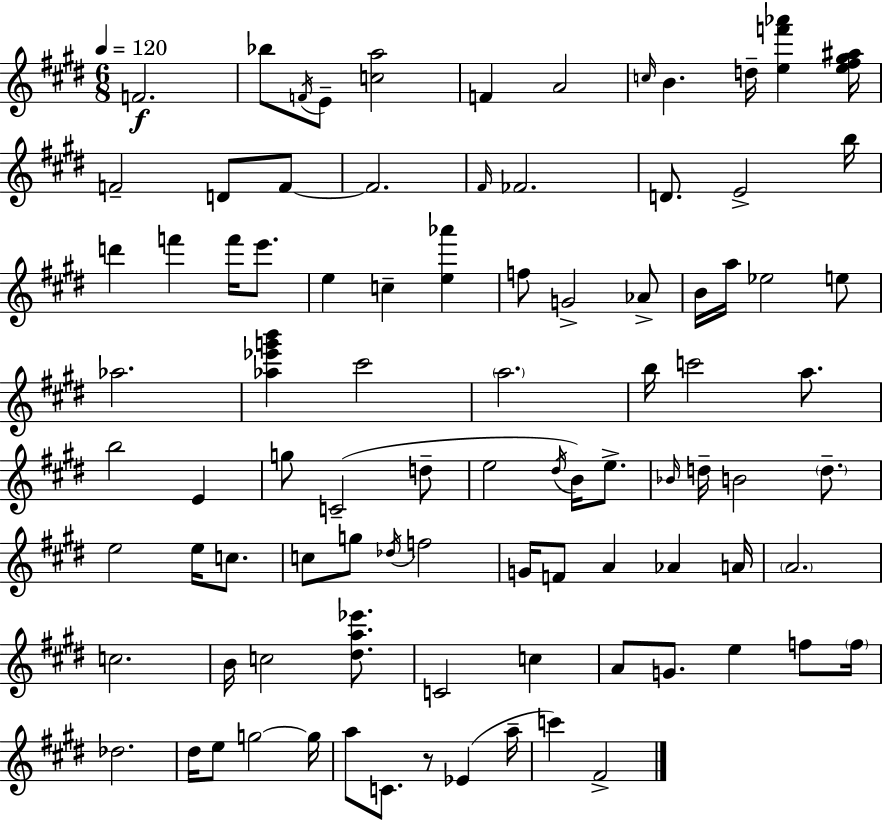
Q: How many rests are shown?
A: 1